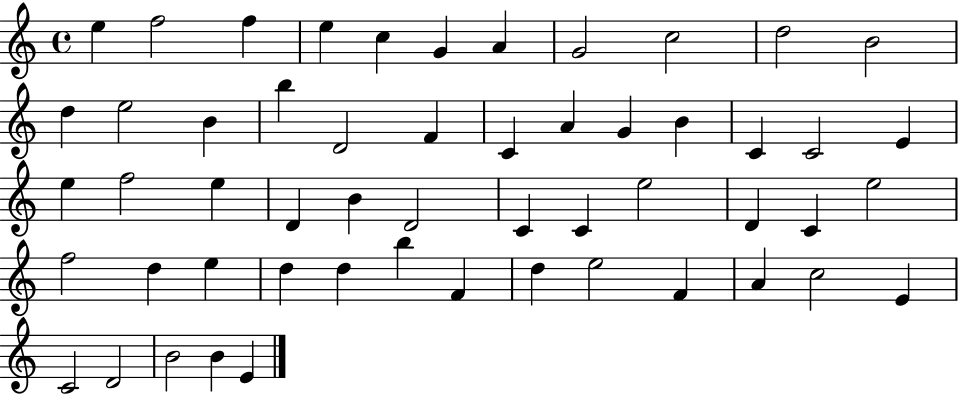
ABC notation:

X:1
T:
M:C
L:1/8
K:C
e2 f4 f2 | e2 c2 G2 A2 | G4 c4 | d4 B4 |
d2 e4 B2 | b2 D4 F2 | C2 A2 G2 B2 | C2 C4 E2 |
e2 f4 e2 | D2 B2 D4 | C2 C2 e4 | D2 C2 e4 |
f4 d2 e2 | d2 d2 b2 F2 | d2 e4 F2 | A2 c4 E2 |
C4 D4 | B4 B2 E2 |]